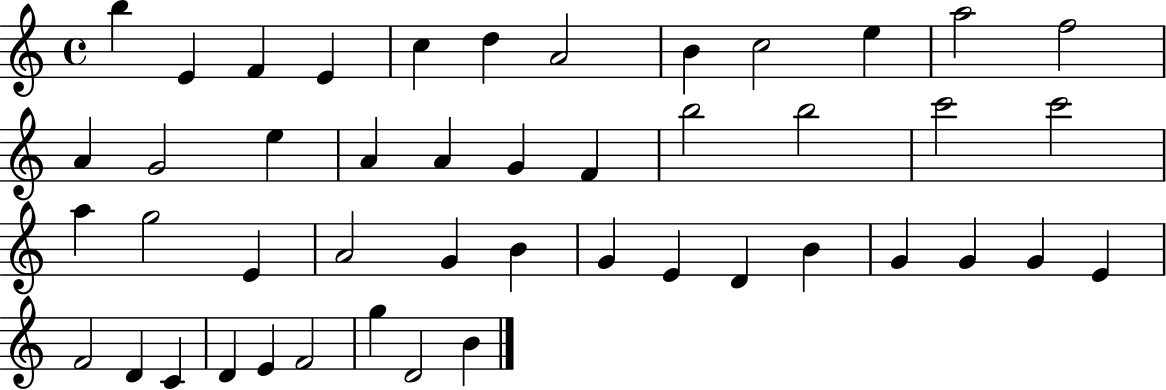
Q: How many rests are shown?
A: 0